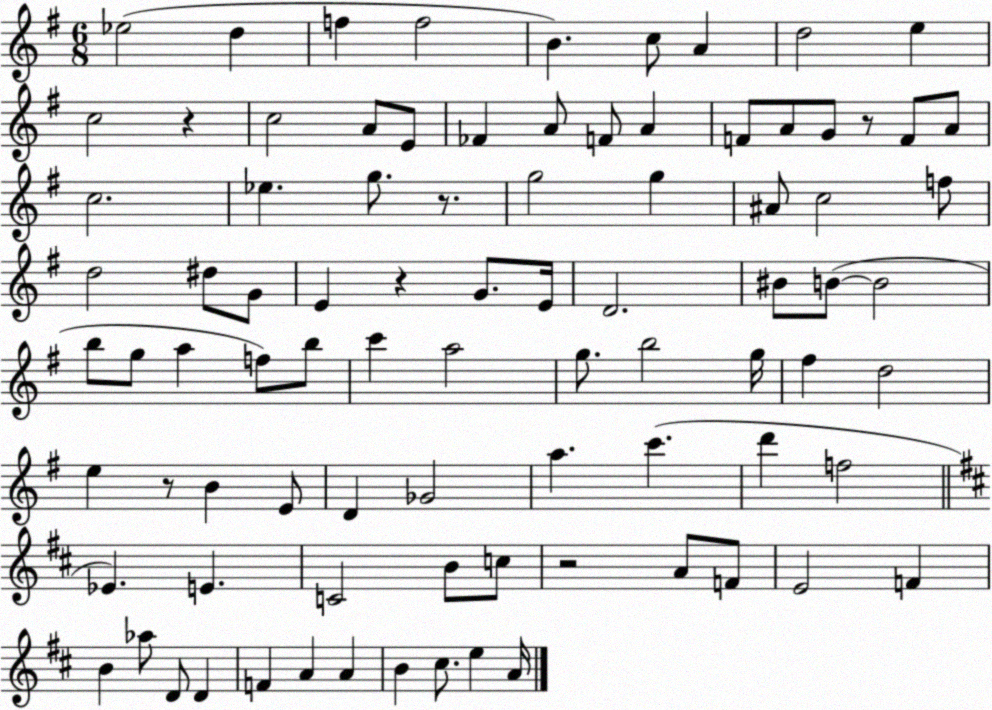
X:1
T:
M:6/8
L:1/8
K:G
(_e4 d2 | =f2 =f4 | B3) c A2 | d4 e2 |
c4 z2 | c4 A E | _F2 A =F A2 | =F A G z =F A |
c6 | _e3 g3/2 z3/2 | g4 g2 | ^A c4 =f |
d4 ^d G | E2 z2 G3/2 E/2 | D6 | ^B (=B- =B4 |
b g a2 =f) b | c'2 a4 | g3/2 b4 g/2 | f2 d4 |
e2 z B2 E | D2 _G4 | a3 (c'3 | d'2 =f4 ||
K:D
_E3) =E3 | =C4 B =c | z4 A =F | E4 =F2 |
B2 _a D D2 | =F2 A2 A2 | B2 c3/2 e2 A/2 |]